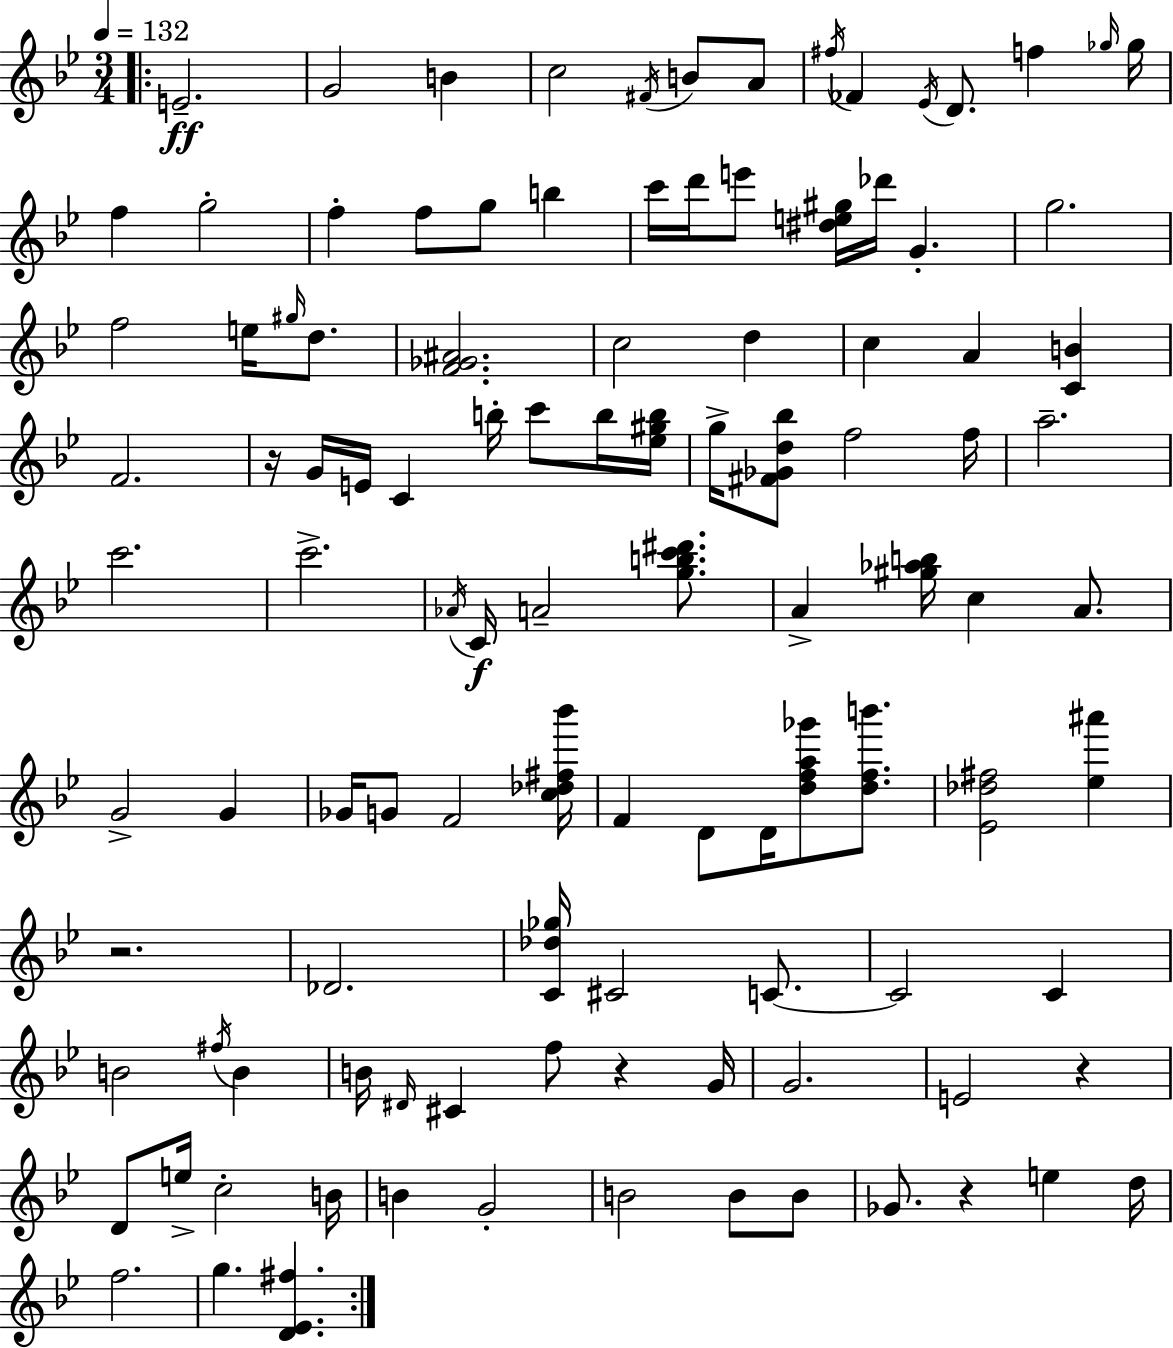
{
  \clef treble
  \numericTimeSignature
  \time 3/4
  \key g \minor
  \tempo 4 = 132
  \repeat volta 2 { \bar ".|:" e'2.--\ff | g'2 b'4 | c''2 \acciaccatura { fis'16 } b'8 a'8 | \acciaccatura { fis''16 } fes'4 \acciaccatura { ees'16 } d'8. f''4 \grace { ges''16 } ges''16 | \break f''4 g''2-. | f''4-. f''8 g''8 b''4 | c'''16 d'''16 e'''8 <dis'' e'' gis''>16 des'''16 g'4.-. | g''2. | \break f''2 e''16 \grace { gis''16 } d''8. | <f' ges' ais'>2. | c''2 d''4 | c''4 a'4 <c' b'>4 | \break f'2. | r16 g'16 e'16 c'4 b''16-. c'''8 b''16 <ees'' gis'' b''>16 | g''16-> <fis' ges' d'' bes''>8 f''2 f''16 | a''2.-- | \break c'''2. | c'''2.-> | \acciaccatura { aes'16 } c'16\f a'2-- <g'' b'' c''' dis'''>8. | a'4-> <gis'' aes'' b''>16 c''4 a'8. | \break g'2-> g'4 | ges'16 g'8 f'2 <c'' des'' fis'' bes'''>16 | f'4 d'8 d'16 <d'' f'' a'' ges'''>8 <d'' f'' b'''>8. | <ees' des'' fis''>2 <ees'' ais'''>4 | \break r2. | des'2. | <c' des'' ges''>16 cis'2 c'8.~ | c'2 c'4 | \break b'2 \acciaccatura { fis''16 } b'4 | b'16 \grace { dis'16 } cis'4 f''8 r4 g'16 | g'2. | e'2 r4 | \break d'8 e''16-> c''2-. b'16 | b'4 g'2-. | b'2 b'8 b'8 | ges'8. r4 e''4 d''16 | \break f''2. | g''4. <d' ees' fis''>4. | }
}